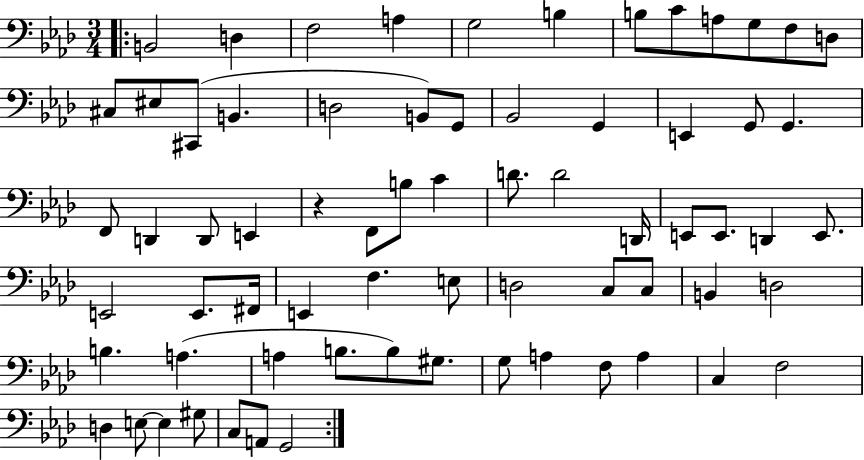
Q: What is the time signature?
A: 3/4